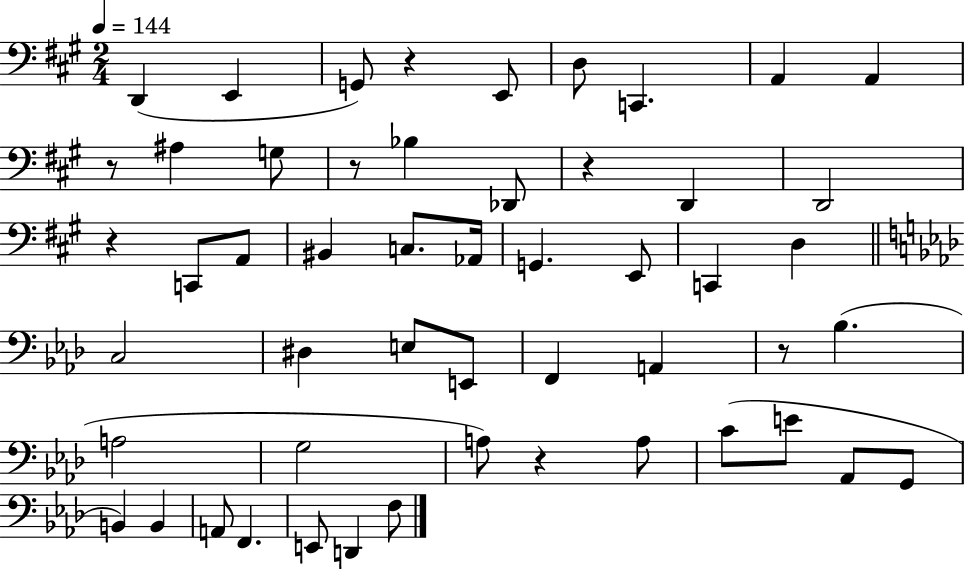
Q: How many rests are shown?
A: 7